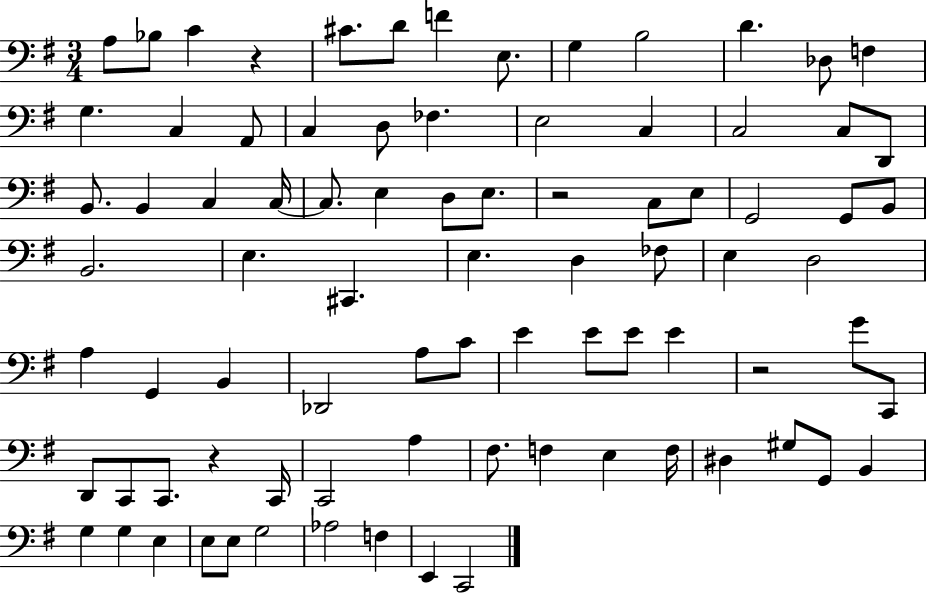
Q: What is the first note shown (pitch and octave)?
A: A3